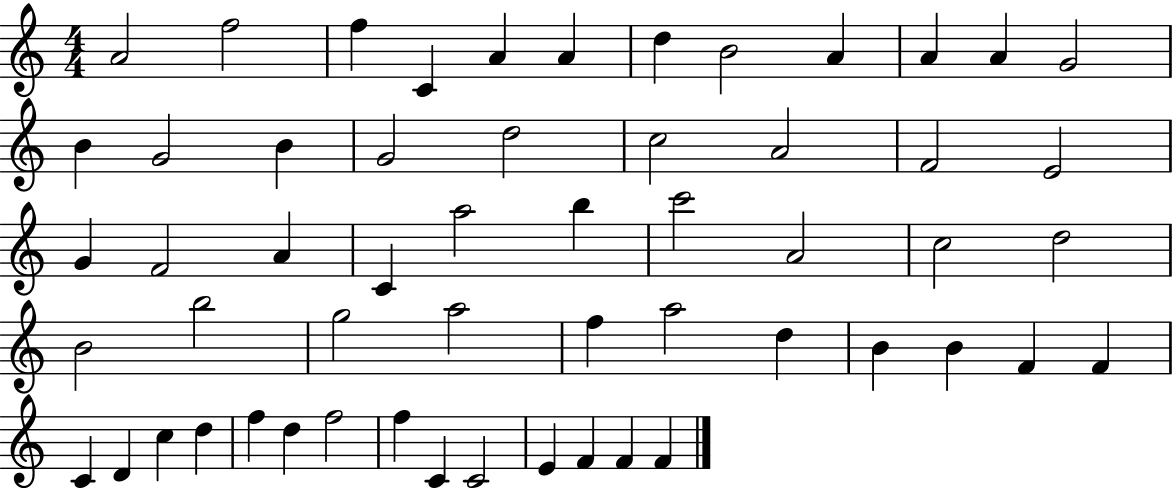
{
  \clef treble
  \numericTimeSignature
  \time 4/4
  \key c \major
  a'2 f''2 | f''4 c'4 a'4 a'4 | d''4 b'2 a'4 | a'4 a'4 g'2 | \break b'4 g'2 b'4 | g'2 d''2 | c''2 a'2 | f'2 e'2 | \break g'4 f'2 a'4 | c'4 a''2 b''4 | c'''2 a'2 | c''2 d''2 | \break b'2 b''2 | g''2 a''2 | f''4 a''2 d''4 | b'4 b'4 f'4 f'4 | \break c'4 d'4 c''4 d''4 | f''4 d''4 f''2 | f''4 c'4 c'2 | e'4 f'4 f'4 f'4 | \break \bar "|."
}